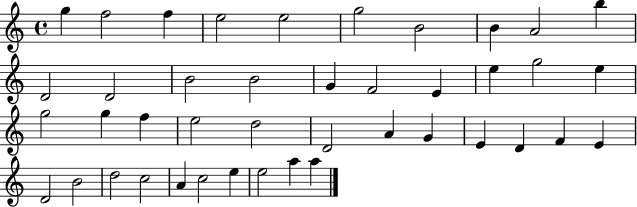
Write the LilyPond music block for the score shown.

{
  \clef treble
  \time 4/4
  \defaultTimeSignature
  \key c \major
  g''4 f''2 f''4 | e''2 e''2 | g''2 b'2 | b'4 a'2 b''4 | \break d'2 d'2 | b'2 b'2 | g'4 f'2 e'4 | e''4 g''2 e''4 | \break g''2 g''4 f''4 | e''2 d''2 | d'2 a'4 g'4 | e'4 d'4 f'4 e'4 | \break d'2 b'2 | d''2 c''2 | a'4 c''2 e''4 | e''2 a''4 a''4 | \break \bar "|."
}